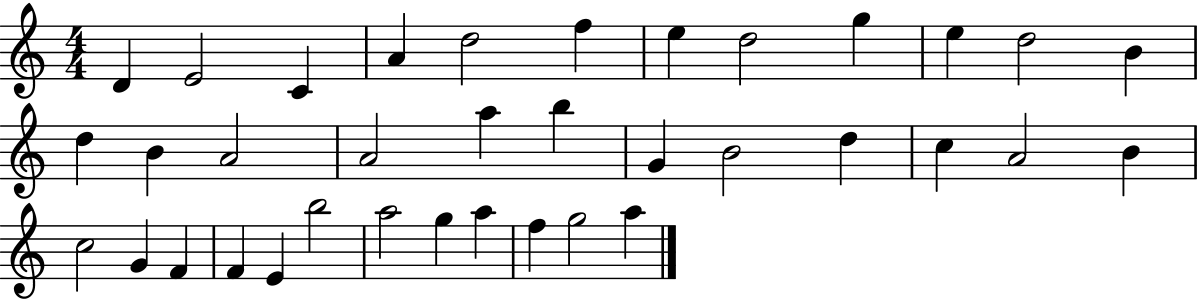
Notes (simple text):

D4/q E4/h C4/q A4/q D5/h F5/q E5/q D5/h G5/q E5/q D5/h B4/q D5/q B4/q A4/h A4/h A5/q B5/q G4/q B4/h D5/q C5/q A4/h B4/q C5/h G4/q F4/q F4/q E4/q B5/h A5/h G5/q A5/q F5/q G5/h A5/q